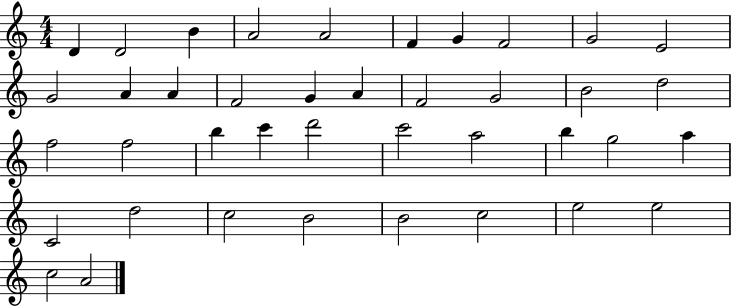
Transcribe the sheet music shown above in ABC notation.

X:1
T:
M:4/4
L:1/8
K:C
D2 D4 B2 | A4 A4 | F2 G2 F4 | G4 E4 |
G4 A2 A2 | F4 G2 A2 | F4 G4 | B4 d4 |
f4 f4 | b2 c'2 d'4 | c'4 a4 | b2 g4 a2 |
C4 d4 | c4 B4 | B4 c4 | e4 e4 |
c4 A4 |]